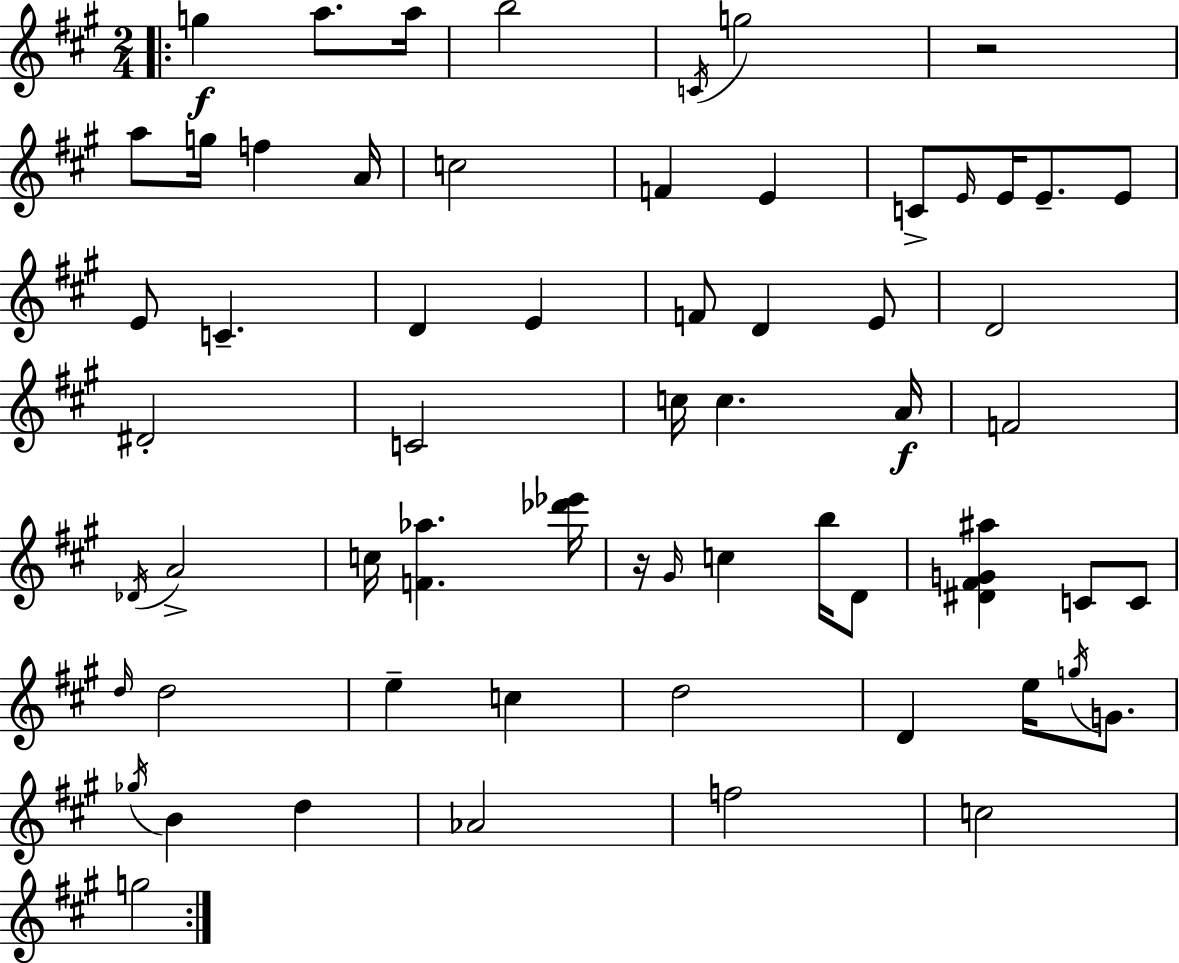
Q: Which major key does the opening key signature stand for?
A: A major